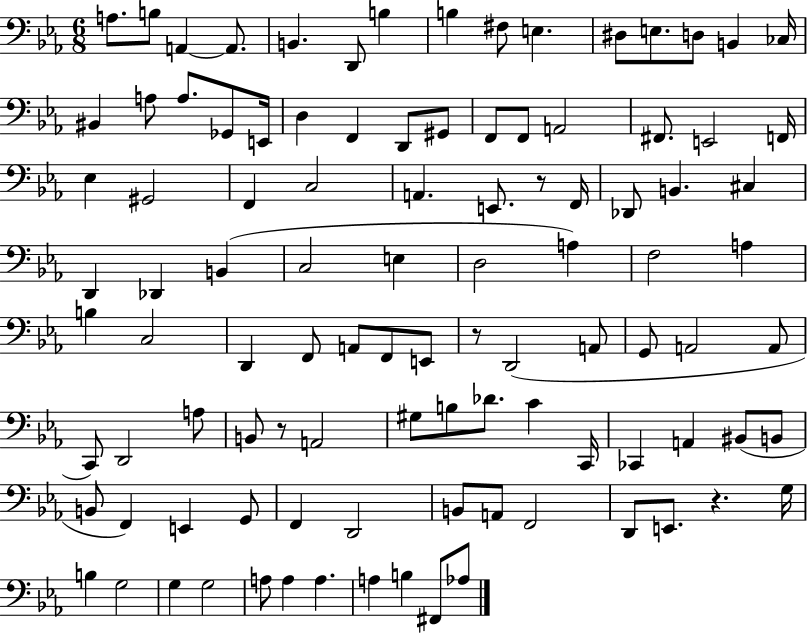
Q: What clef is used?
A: bass